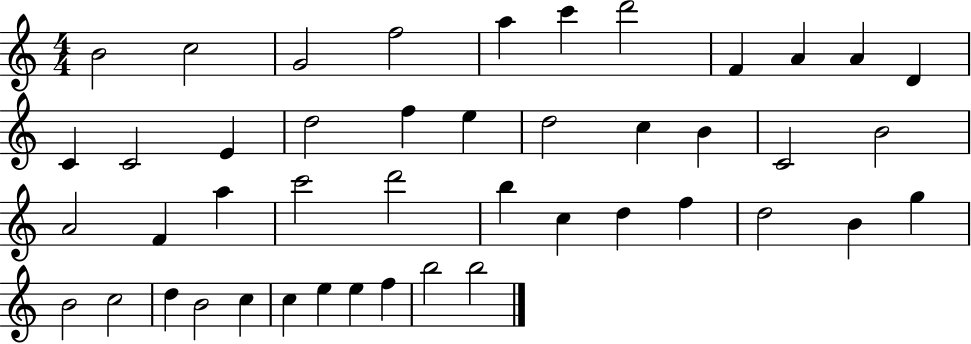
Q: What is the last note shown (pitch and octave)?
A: B5